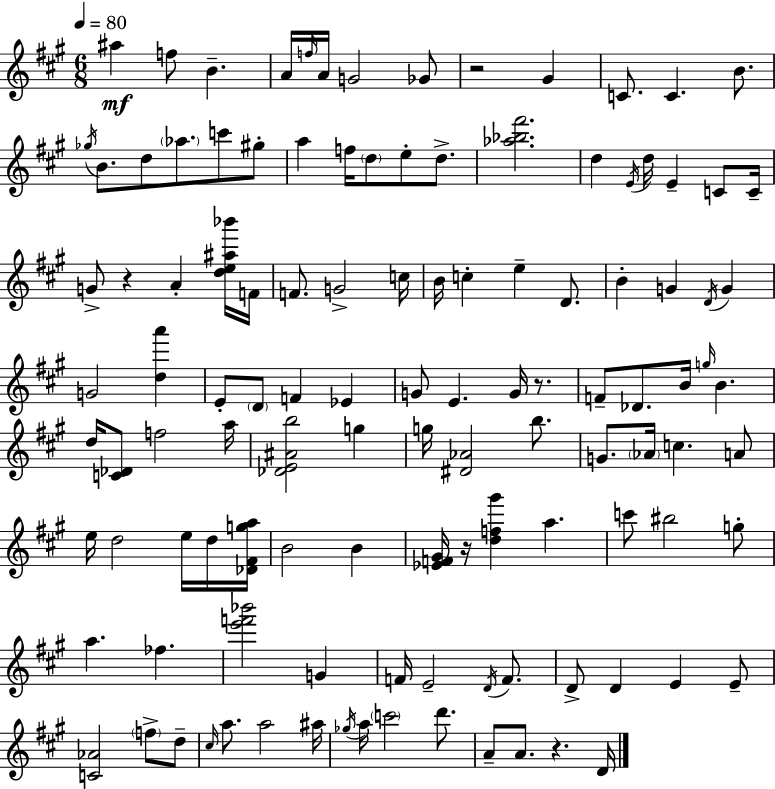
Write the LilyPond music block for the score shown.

{
  \clef treble
  \numericTimeSignature
  \time 6/8
  \key a \major
  \tempo 4 = 80
  ais''4\mf f''8 b'4.-- | a'16 \grace { f''16 } a'16 g'2 ges'8 | r2 gis'4 | c'8. c'4. b'8. | \break \acciaccatura { ges''16 } b'8. d''8 \parenthesize aes''8. c'''8 gis''8-. | a''4 f''16 \parenthesize d''8 e''8-. d''8.-> | <aes'' bes'' fis'''>2. | d''4 \acciaccatura { e'16 } d''16 e'4-- c'8 c'16-- | \break g'8-> r4 a'4-. <d'' e'' ais'' bes'''>16 f'16 | f'8. g'2-> c''16 | b'16 c''4-. e''4-- d'8. | b'4-. g'4 \acciaccatura { d'16 } g'4 | \break g'2 <d'' a'''>4 | e'8-. \parenthesize d'8 f'4 ees'4 | g'8 e'4. g'16 r8. | f'8-- des'8. b'16 \grace { g''16 } b'4. | \break d''16 <c' des'>8 f''2 a''16 | <des' e' ais' b''>2 g''4 | g''16 <dis' aes'>2 b''8. | g'8. \parenthesize aes'16 c''4. a'8 | \break e''16 d''2 e''16 d''16 <des' fis' g'' a''>16 | b'2 b'4 | <ees' f' gis'>16 r16 <d'' f'' gis'''>4 a''4. | c'''8 bis''2 g''8-. | \break a''4. fes''4. | <e''' f''' bes'''>2 g'4 | f'16 e'2-- \acciaccatura { d'16 } f'8. | d'8-> d'4 e'4 e'8-- | \break <c' aes'>2 \parenthesize f''8-> d''8-- | \grace { cis''16 } a''8. a''2 ais''16 | \acciaccatura { ges''16 } a''16 \parenthesize c'''2 d'''8. | a'8-- a'8. r4. d'16 | \break \bar "|."
}